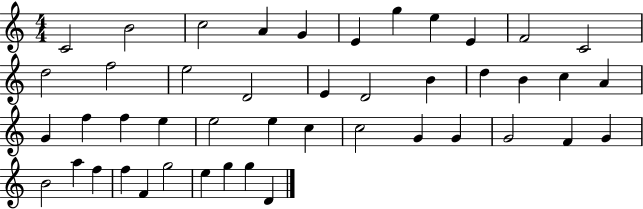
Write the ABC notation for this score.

X:1
T:
M:4/4
L:1/8
K:C
C4 B4 | c4 A2 G2 | E2 g2 e2 E2 | F4 C4 |
d4 f4 | e4 D4 | E2 D4 B2 | d2 B2 c2 A2 |
G2 f2 f2 e2 | e4 e2 c2 | c4 G2 G2 | G4 F2 G2 |
B4 a2 f2 | f2 F2 g4 | e2 g2 g2 D2 |]